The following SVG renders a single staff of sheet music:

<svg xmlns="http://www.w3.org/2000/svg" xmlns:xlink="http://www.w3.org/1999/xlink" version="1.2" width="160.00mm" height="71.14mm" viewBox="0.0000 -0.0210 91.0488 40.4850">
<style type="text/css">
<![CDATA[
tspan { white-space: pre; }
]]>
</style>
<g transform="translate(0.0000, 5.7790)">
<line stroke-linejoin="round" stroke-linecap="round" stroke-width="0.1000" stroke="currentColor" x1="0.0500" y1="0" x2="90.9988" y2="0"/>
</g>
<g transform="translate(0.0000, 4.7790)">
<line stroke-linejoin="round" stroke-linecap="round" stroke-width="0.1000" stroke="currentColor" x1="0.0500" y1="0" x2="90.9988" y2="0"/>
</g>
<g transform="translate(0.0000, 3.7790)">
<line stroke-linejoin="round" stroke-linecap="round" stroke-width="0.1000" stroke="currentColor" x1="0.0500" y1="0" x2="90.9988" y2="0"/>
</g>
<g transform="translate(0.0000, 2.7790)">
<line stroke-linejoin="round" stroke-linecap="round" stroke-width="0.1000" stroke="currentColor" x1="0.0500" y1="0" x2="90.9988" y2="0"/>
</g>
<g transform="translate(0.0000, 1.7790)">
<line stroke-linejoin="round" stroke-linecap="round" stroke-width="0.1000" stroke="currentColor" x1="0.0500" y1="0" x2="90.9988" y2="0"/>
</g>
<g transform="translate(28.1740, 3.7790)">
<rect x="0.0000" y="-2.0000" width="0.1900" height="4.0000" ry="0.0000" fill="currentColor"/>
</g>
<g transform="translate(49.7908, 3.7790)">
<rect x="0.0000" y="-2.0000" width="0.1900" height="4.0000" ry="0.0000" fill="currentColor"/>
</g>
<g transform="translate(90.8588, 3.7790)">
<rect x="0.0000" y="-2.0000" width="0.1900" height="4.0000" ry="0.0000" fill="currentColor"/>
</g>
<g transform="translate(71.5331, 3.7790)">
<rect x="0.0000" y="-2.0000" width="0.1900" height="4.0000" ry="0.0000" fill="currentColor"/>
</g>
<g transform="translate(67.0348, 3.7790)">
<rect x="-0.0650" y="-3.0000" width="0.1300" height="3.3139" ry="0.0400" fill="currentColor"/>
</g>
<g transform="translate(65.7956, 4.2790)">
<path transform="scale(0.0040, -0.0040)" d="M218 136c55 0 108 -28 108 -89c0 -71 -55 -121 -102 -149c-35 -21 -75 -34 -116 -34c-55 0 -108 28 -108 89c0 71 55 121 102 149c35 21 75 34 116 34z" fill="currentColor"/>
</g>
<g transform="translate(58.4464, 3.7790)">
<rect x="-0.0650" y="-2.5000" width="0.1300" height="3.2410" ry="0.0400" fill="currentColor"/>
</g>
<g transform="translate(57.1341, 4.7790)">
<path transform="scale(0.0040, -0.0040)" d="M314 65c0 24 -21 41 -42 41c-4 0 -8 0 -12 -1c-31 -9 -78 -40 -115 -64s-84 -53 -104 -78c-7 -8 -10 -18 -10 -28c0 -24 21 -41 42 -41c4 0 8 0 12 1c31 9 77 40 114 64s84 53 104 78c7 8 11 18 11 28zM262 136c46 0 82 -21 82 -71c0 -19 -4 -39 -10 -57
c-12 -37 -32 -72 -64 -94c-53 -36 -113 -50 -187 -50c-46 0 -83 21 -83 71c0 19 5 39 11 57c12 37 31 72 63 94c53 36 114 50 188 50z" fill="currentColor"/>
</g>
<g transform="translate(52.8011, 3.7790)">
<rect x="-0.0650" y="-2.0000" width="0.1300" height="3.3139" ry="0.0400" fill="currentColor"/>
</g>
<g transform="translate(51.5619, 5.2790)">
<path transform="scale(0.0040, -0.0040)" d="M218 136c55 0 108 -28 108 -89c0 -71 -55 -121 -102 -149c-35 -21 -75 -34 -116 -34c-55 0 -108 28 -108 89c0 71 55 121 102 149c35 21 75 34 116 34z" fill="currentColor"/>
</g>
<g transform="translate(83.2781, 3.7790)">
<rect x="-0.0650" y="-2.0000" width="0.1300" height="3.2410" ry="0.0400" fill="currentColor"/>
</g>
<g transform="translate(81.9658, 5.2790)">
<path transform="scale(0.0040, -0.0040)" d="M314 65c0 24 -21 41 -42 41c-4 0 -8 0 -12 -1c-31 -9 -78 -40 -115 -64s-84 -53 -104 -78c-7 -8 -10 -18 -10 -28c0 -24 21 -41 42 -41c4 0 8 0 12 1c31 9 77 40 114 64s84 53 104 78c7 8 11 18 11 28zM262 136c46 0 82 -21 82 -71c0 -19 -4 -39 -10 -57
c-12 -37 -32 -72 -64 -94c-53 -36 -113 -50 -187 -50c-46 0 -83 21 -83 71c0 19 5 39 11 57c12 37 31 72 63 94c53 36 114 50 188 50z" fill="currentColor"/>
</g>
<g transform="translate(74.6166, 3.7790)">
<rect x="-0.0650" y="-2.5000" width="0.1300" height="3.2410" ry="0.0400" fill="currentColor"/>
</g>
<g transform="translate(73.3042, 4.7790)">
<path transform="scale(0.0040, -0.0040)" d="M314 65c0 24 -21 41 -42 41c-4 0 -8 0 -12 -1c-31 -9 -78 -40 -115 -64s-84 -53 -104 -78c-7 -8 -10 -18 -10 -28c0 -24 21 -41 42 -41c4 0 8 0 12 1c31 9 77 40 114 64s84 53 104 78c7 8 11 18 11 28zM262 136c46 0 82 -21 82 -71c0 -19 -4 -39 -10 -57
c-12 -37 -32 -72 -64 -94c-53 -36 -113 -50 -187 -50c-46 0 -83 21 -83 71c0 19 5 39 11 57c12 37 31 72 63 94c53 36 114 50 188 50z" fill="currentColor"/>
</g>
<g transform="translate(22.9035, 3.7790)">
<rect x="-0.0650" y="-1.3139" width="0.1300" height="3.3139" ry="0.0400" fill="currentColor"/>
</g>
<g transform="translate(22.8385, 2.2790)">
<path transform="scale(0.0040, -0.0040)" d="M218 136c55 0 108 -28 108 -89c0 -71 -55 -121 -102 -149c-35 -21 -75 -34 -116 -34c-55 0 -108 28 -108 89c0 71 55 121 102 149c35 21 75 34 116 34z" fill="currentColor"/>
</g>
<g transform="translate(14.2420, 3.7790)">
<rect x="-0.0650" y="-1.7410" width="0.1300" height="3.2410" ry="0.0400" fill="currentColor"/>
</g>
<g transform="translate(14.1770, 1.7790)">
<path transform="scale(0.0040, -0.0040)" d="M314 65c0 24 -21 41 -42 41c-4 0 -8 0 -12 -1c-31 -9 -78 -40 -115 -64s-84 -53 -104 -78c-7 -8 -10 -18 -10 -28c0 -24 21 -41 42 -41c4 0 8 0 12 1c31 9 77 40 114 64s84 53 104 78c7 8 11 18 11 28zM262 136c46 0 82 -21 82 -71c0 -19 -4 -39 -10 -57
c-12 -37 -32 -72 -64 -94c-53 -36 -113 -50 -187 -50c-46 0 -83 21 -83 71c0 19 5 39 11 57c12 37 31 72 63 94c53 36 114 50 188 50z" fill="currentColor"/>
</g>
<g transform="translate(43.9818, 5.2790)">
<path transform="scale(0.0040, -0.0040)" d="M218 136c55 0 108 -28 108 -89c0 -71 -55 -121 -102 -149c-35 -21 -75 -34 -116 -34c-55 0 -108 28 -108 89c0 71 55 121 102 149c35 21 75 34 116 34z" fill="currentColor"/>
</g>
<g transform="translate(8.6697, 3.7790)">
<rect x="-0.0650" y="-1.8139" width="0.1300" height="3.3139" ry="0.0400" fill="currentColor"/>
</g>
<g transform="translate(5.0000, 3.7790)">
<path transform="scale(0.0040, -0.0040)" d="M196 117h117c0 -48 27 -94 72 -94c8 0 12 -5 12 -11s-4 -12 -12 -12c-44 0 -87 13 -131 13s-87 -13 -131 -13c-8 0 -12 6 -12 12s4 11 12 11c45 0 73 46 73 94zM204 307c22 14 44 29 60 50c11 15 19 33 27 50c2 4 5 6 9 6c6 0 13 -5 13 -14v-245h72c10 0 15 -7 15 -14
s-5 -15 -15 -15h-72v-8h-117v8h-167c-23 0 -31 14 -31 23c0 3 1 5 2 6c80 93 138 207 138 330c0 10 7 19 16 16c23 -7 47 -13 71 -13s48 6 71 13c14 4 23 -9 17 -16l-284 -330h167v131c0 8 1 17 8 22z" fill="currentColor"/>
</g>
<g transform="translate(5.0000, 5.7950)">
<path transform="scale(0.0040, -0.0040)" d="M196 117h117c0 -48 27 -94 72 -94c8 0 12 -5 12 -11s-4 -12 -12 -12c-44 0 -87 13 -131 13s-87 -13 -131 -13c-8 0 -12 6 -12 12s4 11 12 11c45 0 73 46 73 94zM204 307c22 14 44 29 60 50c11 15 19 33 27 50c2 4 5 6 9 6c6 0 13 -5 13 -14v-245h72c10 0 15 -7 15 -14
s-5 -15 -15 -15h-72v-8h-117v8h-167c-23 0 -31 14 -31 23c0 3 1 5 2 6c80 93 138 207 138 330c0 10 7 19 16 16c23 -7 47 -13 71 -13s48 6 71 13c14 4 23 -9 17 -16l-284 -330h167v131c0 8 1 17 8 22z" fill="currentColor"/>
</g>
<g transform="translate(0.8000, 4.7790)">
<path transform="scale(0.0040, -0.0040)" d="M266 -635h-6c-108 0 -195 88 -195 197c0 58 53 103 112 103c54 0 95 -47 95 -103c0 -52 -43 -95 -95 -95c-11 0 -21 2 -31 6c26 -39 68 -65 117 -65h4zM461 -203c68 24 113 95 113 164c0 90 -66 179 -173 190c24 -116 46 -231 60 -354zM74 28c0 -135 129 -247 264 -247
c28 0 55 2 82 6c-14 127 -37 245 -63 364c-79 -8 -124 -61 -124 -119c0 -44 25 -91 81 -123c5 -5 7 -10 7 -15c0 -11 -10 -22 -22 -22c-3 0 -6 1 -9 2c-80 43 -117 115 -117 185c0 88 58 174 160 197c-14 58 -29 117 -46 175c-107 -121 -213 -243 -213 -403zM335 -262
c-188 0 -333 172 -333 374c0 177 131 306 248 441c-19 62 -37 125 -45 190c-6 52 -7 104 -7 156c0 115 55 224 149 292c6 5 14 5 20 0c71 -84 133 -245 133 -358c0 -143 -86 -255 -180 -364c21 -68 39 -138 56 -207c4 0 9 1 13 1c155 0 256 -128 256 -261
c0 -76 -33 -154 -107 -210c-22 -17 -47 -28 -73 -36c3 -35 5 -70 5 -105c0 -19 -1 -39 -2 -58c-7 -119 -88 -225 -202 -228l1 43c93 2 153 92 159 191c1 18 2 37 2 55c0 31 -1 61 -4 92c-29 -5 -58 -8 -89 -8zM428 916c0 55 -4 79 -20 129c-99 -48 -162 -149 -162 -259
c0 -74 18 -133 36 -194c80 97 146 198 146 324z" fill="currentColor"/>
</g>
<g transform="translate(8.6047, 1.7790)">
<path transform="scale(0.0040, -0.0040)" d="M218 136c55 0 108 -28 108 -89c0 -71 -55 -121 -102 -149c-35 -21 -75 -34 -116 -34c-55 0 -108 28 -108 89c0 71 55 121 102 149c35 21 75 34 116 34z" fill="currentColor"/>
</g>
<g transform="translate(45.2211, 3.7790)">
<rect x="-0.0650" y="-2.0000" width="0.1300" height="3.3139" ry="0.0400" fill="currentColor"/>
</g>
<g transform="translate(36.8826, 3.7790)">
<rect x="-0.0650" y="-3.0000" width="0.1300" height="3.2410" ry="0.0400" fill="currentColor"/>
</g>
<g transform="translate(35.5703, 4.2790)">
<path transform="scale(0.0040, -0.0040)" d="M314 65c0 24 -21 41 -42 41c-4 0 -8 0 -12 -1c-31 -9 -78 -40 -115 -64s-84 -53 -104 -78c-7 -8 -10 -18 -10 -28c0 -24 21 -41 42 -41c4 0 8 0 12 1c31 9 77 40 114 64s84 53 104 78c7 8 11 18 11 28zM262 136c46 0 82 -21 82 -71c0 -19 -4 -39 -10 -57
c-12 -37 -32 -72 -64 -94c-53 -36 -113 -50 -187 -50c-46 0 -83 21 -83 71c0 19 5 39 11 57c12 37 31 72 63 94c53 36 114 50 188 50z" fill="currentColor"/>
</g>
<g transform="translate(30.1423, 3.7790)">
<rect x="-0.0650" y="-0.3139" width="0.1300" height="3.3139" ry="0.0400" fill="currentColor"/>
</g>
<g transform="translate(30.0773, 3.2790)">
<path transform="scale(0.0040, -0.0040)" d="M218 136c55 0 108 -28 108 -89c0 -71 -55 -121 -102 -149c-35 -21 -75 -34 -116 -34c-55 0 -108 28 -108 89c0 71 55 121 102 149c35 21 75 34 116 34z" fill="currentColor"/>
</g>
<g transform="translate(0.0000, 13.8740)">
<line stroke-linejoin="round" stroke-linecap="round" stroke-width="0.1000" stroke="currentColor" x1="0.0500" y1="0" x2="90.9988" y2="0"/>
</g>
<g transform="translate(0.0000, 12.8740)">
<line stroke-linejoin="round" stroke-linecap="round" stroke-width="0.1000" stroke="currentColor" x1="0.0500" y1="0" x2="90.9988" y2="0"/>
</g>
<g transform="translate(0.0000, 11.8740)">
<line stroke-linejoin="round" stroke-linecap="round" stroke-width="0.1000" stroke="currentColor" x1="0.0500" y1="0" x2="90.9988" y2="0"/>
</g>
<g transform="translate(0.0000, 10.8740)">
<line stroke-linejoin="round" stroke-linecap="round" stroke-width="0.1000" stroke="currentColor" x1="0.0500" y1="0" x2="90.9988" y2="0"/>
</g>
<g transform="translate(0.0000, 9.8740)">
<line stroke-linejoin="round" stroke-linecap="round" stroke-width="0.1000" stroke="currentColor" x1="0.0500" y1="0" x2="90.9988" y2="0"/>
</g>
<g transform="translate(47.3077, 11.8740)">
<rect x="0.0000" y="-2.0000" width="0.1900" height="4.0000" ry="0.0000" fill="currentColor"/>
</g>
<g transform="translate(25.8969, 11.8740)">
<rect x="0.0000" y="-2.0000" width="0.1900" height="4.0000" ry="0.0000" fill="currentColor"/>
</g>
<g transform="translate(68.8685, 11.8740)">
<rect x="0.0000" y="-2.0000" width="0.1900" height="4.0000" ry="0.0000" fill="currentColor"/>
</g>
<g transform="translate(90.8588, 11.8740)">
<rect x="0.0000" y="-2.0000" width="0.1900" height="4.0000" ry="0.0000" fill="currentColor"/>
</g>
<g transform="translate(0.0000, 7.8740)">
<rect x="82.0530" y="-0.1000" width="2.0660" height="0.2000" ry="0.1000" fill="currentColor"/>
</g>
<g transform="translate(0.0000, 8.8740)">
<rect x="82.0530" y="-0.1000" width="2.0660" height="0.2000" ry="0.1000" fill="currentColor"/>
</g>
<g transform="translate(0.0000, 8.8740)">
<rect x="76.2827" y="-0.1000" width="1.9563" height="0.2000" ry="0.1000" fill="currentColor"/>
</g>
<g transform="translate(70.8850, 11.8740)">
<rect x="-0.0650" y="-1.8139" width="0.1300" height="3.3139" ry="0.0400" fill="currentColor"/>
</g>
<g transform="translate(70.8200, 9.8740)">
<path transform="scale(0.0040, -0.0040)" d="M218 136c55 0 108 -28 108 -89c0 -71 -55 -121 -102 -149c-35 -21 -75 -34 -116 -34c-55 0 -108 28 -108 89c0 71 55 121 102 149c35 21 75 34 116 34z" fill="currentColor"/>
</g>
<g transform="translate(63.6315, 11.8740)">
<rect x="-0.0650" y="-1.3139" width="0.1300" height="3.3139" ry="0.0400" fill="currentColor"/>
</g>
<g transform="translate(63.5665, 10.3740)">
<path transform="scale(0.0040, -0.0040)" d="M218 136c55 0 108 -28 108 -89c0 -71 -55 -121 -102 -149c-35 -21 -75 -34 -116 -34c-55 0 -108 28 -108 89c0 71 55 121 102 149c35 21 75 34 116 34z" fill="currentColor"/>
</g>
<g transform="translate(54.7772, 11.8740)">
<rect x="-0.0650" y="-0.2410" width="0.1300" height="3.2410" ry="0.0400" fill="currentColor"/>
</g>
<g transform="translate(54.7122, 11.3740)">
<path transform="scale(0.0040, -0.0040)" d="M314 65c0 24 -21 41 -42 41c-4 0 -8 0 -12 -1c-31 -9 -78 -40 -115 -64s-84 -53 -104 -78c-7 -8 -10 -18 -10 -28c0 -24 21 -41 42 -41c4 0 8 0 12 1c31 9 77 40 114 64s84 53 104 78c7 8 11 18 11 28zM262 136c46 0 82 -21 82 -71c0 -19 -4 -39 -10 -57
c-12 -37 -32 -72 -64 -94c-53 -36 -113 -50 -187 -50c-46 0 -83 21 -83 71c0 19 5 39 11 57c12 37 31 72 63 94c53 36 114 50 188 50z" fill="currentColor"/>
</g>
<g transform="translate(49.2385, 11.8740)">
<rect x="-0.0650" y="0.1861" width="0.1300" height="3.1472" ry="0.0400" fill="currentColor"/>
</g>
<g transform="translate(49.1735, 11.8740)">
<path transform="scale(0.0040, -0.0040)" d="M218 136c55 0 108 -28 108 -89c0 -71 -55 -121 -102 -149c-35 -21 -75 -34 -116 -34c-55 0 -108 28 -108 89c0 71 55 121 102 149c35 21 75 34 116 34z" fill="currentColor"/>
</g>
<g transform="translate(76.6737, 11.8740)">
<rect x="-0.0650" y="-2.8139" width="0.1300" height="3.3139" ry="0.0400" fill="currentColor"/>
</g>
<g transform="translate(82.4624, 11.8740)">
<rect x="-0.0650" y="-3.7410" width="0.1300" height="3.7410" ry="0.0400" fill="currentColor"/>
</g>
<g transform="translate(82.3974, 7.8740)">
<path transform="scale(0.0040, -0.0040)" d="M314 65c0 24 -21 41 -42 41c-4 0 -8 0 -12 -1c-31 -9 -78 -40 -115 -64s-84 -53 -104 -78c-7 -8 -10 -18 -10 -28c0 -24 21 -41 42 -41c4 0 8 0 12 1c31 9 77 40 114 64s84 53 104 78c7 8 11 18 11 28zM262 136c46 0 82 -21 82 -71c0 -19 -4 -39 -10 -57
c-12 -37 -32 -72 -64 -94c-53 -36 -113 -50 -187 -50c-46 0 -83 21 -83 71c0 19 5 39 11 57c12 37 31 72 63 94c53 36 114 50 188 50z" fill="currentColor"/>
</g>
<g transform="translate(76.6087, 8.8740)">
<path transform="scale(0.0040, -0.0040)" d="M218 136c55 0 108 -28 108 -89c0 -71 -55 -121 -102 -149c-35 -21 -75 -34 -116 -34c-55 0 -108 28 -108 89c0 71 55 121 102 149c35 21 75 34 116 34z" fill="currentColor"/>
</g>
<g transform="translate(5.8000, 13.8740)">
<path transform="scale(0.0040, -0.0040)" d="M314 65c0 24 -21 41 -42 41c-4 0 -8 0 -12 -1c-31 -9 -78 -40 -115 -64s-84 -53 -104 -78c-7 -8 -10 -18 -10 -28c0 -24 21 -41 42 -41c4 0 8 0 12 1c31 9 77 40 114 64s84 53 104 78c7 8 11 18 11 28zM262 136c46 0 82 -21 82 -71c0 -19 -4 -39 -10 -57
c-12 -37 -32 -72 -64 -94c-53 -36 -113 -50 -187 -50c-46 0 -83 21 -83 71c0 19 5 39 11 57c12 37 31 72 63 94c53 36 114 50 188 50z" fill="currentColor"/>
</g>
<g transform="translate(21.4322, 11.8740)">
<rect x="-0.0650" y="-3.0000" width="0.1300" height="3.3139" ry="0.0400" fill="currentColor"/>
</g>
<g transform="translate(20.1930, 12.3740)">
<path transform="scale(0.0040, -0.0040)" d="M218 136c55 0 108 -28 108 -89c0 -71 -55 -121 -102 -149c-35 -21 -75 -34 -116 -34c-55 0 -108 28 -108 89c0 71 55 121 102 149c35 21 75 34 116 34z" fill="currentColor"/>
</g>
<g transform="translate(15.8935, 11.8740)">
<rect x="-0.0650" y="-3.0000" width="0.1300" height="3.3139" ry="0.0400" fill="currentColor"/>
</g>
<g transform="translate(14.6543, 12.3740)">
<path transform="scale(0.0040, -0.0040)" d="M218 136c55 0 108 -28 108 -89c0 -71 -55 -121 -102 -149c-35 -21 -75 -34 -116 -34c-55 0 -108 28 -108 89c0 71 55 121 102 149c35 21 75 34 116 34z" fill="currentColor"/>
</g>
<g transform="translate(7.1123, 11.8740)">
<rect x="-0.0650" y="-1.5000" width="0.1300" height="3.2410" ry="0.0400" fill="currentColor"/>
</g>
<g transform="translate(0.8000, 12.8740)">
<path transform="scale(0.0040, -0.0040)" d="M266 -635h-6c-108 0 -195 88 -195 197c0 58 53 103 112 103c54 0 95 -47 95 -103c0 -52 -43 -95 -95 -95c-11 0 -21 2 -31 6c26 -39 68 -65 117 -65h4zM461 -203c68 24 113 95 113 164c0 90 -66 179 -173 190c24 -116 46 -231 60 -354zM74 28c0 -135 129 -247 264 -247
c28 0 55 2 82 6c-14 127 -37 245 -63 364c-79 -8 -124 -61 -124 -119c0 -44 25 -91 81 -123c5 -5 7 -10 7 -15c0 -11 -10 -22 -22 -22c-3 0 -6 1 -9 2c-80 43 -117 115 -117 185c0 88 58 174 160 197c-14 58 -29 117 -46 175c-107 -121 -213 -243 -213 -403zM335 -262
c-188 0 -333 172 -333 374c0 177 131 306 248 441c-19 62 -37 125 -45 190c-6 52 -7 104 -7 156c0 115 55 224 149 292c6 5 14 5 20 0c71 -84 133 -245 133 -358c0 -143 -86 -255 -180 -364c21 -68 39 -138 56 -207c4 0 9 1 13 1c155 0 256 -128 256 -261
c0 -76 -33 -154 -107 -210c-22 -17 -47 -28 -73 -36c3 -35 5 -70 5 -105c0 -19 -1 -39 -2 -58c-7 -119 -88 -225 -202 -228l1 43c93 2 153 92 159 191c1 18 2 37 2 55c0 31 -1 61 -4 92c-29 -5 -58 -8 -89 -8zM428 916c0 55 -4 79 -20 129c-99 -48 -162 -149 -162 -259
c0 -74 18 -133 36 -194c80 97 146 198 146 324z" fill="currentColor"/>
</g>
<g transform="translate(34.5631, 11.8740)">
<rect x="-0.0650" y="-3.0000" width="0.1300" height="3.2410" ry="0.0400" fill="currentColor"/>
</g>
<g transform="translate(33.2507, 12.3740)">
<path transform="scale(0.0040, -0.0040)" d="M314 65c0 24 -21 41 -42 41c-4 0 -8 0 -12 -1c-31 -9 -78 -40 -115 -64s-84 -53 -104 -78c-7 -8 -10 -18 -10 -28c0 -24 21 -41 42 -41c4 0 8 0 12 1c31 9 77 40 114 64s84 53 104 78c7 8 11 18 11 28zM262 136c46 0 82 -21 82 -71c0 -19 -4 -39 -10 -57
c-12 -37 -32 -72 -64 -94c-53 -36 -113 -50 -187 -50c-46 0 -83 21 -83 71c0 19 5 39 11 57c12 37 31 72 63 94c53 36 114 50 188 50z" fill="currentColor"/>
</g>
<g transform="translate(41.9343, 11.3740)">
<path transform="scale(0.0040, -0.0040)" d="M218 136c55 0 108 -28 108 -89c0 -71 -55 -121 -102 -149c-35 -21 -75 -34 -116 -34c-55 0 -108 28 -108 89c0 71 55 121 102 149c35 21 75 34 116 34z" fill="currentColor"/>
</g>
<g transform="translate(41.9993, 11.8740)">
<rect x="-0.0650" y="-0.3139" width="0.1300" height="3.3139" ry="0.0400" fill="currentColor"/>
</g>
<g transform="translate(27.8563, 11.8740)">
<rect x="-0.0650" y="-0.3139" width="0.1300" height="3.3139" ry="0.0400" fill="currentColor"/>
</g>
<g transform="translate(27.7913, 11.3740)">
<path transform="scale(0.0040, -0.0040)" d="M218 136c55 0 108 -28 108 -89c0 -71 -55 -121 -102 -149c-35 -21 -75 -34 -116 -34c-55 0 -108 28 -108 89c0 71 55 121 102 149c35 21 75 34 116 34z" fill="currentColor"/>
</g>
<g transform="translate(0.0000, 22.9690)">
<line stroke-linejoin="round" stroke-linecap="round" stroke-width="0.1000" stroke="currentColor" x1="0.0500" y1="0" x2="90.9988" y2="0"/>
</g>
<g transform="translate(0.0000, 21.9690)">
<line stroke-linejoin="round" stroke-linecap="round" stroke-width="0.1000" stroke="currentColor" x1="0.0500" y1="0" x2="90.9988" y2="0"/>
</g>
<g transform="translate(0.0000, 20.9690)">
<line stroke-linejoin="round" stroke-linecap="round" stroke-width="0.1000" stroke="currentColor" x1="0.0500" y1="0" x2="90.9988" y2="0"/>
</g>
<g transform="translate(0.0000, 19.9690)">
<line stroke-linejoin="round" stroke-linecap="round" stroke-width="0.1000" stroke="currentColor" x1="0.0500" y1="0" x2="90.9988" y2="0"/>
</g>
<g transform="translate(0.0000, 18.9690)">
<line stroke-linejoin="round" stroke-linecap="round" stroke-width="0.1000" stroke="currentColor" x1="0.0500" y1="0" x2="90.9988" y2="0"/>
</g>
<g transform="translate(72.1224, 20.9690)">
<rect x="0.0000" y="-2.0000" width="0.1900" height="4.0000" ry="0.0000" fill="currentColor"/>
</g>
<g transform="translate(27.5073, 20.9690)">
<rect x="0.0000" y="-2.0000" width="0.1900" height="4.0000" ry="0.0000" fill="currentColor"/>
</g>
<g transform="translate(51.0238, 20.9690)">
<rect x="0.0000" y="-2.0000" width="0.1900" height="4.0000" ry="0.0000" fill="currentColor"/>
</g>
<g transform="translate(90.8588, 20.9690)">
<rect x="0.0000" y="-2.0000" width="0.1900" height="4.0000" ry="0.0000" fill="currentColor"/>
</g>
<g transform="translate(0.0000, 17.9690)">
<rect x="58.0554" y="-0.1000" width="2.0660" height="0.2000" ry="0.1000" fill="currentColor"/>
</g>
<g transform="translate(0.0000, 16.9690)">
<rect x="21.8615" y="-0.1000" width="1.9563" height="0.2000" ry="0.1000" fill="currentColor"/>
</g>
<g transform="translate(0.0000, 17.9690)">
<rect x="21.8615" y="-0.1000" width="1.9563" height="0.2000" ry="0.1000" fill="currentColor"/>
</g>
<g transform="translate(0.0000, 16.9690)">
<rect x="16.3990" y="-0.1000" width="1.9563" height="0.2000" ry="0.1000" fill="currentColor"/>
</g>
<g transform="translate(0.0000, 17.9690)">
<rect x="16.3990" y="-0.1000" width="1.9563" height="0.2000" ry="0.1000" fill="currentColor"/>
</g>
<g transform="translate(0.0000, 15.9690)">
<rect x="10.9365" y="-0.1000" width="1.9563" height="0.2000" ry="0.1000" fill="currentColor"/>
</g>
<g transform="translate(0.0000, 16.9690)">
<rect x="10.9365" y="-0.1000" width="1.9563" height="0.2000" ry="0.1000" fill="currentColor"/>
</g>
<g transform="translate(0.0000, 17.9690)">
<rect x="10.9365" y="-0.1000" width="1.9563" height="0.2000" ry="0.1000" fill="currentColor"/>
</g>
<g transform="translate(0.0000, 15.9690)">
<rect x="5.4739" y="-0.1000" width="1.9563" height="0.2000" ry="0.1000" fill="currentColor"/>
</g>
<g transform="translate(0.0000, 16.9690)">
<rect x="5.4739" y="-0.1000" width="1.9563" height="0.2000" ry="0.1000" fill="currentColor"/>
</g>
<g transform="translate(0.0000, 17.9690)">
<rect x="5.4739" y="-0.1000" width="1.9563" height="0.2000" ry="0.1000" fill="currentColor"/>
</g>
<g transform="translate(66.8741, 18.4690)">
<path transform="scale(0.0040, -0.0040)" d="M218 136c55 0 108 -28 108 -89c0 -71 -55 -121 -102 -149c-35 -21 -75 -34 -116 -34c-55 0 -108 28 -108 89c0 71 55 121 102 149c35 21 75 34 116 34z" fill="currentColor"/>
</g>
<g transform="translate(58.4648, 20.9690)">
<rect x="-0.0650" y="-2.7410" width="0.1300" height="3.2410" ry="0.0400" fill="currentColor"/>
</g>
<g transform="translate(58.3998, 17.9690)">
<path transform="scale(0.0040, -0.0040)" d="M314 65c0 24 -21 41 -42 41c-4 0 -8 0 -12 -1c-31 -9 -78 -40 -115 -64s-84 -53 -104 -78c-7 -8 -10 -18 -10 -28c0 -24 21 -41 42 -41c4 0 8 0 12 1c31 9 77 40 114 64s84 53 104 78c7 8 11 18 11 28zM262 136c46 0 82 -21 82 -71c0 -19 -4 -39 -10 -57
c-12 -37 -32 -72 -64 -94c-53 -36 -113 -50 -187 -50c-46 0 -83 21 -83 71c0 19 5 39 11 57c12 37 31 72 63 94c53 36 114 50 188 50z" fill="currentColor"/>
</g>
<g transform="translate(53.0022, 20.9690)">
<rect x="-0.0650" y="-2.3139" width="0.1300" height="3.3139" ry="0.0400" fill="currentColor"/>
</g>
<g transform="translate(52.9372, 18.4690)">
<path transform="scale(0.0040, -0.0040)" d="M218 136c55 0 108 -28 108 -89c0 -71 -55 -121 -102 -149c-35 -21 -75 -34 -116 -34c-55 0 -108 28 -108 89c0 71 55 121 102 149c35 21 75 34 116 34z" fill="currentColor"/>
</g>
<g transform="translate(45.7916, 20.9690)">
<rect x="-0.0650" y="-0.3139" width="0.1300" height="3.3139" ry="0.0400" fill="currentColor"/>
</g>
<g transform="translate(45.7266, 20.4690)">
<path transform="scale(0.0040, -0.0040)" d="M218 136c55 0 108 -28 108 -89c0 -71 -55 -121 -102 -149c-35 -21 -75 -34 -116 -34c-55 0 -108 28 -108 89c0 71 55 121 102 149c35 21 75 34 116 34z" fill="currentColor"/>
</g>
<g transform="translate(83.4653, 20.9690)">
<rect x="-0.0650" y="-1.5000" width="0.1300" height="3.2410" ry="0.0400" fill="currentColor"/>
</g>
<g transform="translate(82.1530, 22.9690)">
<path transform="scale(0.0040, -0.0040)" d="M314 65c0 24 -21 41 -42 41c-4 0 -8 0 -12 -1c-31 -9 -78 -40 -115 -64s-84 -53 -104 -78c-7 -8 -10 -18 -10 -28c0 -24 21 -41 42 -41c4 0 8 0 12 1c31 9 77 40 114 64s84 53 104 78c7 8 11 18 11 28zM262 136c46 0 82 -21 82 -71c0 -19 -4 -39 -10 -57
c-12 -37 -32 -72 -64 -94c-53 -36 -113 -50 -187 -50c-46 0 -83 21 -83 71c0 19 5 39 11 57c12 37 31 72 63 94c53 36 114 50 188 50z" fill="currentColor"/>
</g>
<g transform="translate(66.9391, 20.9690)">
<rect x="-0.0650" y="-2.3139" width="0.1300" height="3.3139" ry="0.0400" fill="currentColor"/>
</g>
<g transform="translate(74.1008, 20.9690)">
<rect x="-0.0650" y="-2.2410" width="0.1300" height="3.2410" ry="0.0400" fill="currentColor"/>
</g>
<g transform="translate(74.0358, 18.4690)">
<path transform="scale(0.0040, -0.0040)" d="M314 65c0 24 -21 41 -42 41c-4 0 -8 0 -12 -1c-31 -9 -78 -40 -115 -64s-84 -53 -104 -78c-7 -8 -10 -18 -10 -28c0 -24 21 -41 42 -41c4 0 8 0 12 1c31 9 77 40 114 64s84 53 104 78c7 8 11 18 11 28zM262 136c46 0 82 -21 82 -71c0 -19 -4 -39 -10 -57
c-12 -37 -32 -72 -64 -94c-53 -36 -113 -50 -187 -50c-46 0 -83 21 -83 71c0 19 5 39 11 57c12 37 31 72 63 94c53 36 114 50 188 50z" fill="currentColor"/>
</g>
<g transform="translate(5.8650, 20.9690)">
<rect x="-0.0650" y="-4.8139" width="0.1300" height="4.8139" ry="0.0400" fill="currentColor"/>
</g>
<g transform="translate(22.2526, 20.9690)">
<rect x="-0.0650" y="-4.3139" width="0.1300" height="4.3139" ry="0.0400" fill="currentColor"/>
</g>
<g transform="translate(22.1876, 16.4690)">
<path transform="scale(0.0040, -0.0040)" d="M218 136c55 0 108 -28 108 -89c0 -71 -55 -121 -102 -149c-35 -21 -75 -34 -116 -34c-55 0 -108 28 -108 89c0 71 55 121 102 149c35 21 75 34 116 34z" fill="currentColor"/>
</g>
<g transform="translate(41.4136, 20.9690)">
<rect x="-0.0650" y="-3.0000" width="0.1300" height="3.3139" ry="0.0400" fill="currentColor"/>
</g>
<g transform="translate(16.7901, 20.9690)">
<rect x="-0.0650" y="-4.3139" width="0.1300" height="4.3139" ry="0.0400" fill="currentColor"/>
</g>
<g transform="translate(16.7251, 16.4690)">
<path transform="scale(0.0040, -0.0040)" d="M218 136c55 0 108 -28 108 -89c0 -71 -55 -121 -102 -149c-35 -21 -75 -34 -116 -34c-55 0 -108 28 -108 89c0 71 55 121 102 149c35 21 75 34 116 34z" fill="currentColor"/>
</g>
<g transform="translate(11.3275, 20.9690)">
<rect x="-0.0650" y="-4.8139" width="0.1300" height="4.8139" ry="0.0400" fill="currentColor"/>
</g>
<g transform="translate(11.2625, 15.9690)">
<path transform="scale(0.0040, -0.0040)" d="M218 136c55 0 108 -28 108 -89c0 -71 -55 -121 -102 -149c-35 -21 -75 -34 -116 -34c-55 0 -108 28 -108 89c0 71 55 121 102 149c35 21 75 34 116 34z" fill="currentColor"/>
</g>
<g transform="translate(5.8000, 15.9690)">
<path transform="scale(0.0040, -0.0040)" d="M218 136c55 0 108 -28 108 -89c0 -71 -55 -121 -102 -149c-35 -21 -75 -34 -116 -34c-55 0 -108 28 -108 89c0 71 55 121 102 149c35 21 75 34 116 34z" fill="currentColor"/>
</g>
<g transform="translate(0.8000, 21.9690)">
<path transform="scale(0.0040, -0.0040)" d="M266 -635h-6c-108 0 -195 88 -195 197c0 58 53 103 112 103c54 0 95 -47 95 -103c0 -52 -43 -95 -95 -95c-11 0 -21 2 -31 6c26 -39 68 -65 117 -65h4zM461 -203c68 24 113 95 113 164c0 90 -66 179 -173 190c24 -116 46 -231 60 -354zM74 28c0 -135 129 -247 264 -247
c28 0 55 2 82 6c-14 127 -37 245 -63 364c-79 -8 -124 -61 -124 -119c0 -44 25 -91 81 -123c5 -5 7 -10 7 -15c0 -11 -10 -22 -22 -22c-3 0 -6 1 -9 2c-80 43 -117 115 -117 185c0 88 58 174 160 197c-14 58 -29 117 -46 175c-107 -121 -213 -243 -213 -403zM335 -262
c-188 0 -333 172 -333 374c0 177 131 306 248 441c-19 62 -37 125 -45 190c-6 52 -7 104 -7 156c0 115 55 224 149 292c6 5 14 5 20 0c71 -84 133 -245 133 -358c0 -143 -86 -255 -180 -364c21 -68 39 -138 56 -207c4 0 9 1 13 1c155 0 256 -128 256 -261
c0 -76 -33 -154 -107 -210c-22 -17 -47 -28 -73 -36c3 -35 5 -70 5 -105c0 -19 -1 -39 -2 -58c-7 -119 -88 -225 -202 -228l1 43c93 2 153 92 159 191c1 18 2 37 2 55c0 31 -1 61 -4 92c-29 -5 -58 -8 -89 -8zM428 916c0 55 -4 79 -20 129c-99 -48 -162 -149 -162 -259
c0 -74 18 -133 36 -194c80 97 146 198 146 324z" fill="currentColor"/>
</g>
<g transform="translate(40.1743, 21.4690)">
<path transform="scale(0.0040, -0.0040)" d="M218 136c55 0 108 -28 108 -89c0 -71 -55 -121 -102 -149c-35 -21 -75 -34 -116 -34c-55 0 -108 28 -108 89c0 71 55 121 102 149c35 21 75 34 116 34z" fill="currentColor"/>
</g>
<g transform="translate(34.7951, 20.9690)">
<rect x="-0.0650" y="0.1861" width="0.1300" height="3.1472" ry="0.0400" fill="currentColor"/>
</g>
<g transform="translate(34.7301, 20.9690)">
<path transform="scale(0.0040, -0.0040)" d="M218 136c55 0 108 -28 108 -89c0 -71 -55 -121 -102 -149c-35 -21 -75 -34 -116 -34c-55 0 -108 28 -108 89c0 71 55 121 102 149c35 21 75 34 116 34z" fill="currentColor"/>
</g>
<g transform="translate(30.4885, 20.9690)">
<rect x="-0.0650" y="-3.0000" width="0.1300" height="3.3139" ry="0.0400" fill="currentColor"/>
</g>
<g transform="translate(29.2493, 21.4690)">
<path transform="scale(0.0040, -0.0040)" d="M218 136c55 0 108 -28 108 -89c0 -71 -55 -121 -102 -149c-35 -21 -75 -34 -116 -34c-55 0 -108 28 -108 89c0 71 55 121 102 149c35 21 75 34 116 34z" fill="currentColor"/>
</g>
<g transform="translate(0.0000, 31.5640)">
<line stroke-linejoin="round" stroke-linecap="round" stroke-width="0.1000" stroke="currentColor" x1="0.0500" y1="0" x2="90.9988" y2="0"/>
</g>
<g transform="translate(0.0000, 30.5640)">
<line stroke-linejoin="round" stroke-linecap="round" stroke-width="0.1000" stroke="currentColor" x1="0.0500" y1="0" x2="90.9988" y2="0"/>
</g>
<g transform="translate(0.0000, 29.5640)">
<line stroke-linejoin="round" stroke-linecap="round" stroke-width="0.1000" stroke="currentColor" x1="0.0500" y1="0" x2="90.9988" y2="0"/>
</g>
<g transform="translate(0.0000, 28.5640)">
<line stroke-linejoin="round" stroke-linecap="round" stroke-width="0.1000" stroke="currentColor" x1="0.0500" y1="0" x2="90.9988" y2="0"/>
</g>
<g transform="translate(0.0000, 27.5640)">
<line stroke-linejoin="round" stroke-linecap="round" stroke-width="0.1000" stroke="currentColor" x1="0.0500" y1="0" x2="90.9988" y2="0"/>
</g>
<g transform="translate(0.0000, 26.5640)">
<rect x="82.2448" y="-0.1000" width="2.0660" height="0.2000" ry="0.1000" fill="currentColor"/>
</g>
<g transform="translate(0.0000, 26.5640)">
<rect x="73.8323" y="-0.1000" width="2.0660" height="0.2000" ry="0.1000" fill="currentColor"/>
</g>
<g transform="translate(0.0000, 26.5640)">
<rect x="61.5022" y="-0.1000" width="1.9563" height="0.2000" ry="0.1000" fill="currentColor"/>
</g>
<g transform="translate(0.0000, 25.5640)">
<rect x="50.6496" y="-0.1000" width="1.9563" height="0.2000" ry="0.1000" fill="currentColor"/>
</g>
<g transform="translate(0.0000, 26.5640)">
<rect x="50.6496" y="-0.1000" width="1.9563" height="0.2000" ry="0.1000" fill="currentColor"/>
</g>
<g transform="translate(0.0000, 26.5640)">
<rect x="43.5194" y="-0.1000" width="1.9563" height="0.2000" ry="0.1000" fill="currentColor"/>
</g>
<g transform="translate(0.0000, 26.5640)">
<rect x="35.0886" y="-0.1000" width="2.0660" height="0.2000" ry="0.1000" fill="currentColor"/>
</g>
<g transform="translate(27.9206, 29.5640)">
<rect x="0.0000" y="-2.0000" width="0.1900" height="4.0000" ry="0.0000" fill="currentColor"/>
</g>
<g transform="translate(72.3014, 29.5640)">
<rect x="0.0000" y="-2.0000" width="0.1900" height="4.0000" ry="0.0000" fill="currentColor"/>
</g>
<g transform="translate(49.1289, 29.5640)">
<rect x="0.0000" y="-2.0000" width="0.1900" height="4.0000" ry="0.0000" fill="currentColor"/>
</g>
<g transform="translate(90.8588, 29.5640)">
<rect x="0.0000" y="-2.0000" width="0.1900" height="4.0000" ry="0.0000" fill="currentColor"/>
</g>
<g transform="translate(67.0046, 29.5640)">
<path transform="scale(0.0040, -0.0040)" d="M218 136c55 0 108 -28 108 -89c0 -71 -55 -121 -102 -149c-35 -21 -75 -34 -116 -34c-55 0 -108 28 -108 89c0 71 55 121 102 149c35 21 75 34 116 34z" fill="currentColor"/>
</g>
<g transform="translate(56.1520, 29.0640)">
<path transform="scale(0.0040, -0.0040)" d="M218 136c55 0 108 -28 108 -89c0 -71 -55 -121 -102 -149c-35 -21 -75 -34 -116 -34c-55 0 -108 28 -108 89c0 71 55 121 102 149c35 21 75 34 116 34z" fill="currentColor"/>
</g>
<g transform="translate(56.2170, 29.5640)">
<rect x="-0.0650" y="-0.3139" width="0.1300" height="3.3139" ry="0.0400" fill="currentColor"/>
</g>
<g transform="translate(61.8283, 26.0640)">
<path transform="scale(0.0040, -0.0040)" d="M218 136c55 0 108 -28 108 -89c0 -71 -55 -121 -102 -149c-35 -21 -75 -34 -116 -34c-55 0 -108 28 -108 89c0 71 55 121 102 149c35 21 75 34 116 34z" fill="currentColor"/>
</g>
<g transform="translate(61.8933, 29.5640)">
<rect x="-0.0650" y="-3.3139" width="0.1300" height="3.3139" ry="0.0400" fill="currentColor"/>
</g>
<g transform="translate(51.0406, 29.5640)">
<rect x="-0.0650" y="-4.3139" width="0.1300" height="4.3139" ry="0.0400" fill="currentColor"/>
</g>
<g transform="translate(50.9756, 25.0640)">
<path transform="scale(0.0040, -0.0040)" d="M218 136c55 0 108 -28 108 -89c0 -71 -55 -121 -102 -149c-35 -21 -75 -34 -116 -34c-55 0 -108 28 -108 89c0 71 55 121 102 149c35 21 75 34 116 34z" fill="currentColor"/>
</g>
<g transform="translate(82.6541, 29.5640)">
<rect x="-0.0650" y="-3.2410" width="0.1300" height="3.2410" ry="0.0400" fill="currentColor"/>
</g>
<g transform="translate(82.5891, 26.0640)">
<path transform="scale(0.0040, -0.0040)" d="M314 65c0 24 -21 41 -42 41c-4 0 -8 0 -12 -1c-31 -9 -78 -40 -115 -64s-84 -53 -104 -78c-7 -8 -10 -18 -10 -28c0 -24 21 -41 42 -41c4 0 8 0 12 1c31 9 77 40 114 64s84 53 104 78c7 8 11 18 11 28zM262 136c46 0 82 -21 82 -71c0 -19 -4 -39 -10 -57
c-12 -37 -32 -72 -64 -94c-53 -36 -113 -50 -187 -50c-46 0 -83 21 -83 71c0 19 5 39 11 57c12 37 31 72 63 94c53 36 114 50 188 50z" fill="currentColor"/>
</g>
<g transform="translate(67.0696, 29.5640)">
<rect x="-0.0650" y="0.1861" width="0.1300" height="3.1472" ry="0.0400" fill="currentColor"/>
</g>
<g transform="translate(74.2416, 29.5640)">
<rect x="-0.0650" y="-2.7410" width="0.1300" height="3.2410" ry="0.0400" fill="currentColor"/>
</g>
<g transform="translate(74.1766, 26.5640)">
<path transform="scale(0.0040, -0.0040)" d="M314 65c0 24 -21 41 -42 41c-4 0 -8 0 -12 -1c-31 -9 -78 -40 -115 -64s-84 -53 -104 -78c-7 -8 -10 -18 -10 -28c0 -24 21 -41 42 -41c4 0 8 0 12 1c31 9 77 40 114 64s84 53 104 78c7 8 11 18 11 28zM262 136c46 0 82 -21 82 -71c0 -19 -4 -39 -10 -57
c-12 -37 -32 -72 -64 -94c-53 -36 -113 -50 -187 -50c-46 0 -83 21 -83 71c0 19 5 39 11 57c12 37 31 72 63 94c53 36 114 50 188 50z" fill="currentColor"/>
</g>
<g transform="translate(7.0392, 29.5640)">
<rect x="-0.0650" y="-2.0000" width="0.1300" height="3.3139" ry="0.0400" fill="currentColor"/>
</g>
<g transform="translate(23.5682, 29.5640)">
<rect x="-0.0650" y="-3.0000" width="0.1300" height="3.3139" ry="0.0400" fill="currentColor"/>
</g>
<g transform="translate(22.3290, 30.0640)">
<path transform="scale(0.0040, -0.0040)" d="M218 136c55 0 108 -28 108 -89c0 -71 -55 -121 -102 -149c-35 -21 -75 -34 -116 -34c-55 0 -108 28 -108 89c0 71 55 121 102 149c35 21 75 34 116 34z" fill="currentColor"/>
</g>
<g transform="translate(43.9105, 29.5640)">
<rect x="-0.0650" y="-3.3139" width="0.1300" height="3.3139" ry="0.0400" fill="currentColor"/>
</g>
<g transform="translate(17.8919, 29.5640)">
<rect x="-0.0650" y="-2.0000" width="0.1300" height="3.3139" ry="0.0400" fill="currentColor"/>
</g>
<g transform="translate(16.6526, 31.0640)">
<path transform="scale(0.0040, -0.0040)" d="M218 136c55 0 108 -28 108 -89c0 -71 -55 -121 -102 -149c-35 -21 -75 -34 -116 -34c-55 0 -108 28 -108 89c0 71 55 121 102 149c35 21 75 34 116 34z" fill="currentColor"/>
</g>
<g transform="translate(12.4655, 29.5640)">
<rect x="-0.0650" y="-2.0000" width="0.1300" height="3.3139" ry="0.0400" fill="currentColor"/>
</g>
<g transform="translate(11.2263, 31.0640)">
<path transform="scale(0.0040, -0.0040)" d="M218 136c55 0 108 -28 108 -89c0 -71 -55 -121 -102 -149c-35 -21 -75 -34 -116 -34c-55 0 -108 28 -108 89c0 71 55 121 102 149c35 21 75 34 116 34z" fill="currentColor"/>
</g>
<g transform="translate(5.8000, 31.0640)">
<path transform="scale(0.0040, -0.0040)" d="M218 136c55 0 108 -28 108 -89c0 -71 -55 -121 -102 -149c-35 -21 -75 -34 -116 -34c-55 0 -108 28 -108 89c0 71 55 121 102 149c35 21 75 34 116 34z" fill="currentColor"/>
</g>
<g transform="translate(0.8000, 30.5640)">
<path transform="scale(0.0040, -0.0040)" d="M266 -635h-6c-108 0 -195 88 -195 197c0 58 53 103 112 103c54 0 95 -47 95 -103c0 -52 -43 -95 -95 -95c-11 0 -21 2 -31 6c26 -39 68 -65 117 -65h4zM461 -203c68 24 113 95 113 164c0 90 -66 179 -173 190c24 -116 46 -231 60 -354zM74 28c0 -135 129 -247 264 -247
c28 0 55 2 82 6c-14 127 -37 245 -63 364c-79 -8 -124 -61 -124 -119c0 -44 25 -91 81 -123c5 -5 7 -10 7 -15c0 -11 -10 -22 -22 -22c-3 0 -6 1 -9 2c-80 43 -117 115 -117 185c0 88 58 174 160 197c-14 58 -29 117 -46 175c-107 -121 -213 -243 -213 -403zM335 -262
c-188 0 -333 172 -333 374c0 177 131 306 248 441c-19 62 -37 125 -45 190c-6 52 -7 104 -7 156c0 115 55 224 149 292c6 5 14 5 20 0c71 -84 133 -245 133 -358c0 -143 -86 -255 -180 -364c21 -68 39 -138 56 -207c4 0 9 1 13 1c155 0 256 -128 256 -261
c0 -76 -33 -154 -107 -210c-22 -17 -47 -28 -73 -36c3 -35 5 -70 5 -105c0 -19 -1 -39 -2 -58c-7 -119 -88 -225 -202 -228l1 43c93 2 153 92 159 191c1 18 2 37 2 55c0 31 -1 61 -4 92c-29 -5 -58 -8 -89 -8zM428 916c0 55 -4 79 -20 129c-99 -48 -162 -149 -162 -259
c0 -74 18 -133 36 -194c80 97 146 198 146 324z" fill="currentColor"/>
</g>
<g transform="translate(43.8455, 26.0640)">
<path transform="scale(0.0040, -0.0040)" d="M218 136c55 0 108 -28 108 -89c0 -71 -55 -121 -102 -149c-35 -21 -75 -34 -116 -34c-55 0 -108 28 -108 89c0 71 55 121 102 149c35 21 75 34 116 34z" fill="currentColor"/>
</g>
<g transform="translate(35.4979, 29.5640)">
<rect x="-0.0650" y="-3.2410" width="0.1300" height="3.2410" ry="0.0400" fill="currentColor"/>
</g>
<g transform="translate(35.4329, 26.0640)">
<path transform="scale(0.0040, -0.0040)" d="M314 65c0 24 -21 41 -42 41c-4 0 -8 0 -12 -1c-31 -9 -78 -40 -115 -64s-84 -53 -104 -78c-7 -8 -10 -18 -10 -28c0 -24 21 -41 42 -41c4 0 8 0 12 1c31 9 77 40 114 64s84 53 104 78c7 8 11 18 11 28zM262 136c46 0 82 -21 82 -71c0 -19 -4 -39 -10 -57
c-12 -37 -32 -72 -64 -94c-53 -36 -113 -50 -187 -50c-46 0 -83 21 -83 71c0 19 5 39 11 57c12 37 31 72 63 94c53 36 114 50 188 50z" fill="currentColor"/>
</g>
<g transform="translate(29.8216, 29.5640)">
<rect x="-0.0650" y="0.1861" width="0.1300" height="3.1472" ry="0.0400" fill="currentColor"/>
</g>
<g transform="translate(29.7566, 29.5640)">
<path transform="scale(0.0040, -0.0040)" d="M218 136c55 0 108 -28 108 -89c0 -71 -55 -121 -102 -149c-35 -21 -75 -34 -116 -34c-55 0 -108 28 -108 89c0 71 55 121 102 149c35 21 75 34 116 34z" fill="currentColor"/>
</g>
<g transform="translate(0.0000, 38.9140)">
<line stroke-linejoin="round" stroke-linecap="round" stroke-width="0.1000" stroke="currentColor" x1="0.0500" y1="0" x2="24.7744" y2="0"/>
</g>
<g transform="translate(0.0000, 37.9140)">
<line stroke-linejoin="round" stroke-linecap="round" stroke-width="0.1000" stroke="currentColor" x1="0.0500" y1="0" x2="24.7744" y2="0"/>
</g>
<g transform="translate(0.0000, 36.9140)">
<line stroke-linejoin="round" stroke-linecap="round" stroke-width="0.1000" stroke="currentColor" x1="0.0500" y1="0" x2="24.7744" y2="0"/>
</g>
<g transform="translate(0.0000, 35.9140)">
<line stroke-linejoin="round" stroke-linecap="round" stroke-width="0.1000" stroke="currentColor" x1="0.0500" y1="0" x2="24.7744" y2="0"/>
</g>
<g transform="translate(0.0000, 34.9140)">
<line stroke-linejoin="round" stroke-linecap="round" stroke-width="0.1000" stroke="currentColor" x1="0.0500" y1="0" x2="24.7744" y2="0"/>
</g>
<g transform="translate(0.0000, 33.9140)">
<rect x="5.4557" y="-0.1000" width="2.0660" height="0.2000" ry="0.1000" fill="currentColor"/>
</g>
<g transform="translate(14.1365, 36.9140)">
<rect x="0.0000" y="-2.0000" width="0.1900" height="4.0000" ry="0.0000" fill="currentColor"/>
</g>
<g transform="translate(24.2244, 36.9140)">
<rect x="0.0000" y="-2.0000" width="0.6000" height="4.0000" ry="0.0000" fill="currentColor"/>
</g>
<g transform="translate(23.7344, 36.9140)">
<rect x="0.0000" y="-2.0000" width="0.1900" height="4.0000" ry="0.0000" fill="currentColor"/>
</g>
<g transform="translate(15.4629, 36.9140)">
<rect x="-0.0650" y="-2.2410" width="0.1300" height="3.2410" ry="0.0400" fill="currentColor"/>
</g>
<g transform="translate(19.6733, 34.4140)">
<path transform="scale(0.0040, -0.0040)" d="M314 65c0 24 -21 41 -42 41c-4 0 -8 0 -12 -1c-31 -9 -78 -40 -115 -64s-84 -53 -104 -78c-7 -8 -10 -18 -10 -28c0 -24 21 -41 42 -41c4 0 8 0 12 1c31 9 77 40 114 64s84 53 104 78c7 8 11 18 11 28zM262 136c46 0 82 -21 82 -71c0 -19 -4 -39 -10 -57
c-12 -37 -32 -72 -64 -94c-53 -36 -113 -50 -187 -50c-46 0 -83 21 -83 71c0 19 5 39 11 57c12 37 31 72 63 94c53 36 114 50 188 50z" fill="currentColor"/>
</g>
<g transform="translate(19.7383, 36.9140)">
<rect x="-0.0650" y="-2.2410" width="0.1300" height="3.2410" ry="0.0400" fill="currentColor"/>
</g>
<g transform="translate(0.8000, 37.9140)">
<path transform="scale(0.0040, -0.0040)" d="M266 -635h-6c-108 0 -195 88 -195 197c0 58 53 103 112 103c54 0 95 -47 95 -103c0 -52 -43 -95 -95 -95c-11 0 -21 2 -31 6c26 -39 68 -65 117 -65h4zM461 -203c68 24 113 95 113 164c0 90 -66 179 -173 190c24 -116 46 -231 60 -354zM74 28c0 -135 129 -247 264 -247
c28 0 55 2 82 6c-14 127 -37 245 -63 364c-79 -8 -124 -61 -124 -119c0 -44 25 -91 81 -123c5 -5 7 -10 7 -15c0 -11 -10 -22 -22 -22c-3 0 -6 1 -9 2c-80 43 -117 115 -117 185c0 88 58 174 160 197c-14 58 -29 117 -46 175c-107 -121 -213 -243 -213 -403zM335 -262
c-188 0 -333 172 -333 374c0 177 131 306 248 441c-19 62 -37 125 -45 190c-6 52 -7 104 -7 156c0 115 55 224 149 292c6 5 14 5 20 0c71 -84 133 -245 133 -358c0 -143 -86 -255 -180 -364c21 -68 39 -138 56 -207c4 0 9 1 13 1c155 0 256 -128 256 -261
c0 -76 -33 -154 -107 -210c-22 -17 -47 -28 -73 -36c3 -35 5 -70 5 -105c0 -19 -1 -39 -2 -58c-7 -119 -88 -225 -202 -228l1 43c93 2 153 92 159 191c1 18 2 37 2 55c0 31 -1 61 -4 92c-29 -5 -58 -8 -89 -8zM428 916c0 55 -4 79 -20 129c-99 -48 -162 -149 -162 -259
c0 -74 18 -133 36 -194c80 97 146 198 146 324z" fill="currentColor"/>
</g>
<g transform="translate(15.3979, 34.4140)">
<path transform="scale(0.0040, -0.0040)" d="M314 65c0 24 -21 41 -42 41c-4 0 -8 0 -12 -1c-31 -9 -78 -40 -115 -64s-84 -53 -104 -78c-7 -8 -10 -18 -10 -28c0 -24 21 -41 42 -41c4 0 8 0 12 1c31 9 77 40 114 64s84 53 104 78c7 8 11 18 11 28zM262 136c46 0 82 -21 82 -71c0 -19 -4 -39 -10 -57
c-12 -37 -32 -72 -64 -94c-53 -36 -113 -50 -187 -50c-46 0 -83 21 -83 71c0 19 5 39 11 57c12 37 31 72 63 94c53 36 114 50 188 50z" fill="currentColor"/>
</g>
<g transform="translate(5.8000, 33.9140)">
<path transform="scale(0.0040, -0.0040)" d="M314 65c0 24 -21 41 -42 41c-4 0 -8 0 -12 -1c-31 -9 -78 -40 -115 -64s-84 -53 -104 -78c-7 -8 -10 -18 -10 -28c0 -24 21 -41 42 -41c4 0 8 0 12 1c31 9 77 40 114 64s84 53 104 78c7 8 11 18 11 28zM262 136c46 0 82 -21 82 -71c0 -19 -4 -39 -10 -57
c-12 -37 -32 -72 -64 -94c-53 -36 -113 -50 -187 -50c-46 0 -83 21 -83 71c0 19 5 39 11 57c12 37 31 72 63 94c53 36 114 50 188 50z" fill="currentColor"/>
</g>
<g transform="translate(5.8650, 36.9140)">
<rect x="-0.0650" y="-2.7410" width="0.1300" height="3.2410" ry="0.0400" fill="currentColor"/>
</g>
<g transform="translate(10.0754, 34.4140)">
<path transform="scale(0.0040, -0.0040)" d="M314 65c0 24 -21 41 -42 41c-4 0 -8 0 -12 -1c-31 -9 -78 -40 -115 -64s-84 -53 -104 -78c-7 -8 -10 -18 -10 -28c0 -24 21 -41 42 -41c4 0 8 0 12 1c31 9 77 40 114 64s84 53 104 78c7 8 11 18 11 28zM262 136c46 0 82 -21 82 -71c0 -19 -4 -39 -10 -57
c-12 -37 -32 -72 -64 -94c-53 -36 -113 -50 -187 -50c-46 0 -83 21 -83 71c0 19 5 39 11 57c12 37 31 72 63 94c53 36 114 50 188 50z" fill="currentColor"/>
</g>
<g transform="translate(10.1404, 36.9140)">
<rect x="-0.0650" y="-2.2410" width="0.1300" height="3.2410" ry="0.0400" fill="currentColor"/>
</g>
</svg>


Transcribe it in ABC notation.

X:1
T:
M:4/4
L:1/8
K:C
f2 f4 e2 | c2 A4 F2 | F2 G4 A2 | G4 F4 |
E4 A2 A2 | c2 A4 c2 | B2 c4 e2 | f2 a2 c'4 |
e'2 e'2 d'2 d'2 | A2 B2 A2 c2 | g2 a4 g2 | g4 E4 |
F2 F2 F2 A2 | B2 b4 b2 | d'2 c2 b2 B2 | a4 b4 |
a4 g4 | g4 g4 |]